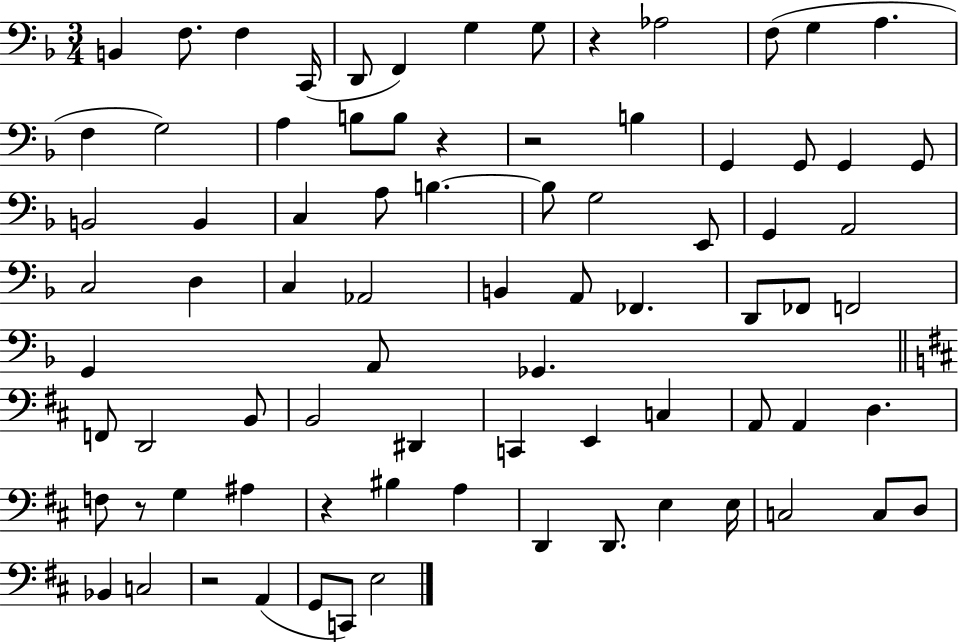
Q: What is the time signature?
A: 3/4